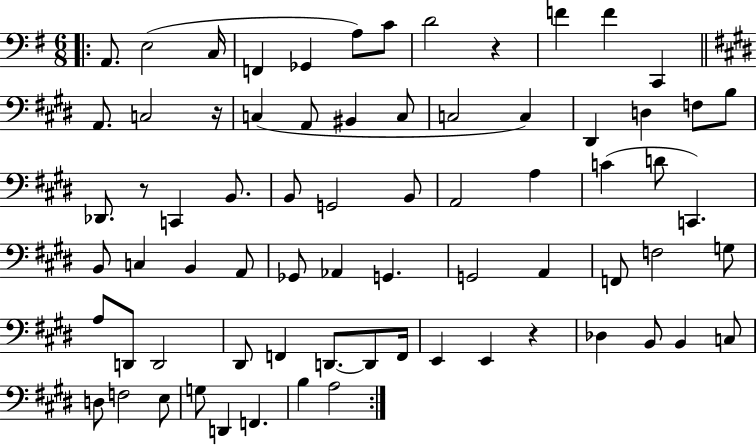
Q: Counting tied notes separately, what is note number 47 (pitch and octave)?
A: A3